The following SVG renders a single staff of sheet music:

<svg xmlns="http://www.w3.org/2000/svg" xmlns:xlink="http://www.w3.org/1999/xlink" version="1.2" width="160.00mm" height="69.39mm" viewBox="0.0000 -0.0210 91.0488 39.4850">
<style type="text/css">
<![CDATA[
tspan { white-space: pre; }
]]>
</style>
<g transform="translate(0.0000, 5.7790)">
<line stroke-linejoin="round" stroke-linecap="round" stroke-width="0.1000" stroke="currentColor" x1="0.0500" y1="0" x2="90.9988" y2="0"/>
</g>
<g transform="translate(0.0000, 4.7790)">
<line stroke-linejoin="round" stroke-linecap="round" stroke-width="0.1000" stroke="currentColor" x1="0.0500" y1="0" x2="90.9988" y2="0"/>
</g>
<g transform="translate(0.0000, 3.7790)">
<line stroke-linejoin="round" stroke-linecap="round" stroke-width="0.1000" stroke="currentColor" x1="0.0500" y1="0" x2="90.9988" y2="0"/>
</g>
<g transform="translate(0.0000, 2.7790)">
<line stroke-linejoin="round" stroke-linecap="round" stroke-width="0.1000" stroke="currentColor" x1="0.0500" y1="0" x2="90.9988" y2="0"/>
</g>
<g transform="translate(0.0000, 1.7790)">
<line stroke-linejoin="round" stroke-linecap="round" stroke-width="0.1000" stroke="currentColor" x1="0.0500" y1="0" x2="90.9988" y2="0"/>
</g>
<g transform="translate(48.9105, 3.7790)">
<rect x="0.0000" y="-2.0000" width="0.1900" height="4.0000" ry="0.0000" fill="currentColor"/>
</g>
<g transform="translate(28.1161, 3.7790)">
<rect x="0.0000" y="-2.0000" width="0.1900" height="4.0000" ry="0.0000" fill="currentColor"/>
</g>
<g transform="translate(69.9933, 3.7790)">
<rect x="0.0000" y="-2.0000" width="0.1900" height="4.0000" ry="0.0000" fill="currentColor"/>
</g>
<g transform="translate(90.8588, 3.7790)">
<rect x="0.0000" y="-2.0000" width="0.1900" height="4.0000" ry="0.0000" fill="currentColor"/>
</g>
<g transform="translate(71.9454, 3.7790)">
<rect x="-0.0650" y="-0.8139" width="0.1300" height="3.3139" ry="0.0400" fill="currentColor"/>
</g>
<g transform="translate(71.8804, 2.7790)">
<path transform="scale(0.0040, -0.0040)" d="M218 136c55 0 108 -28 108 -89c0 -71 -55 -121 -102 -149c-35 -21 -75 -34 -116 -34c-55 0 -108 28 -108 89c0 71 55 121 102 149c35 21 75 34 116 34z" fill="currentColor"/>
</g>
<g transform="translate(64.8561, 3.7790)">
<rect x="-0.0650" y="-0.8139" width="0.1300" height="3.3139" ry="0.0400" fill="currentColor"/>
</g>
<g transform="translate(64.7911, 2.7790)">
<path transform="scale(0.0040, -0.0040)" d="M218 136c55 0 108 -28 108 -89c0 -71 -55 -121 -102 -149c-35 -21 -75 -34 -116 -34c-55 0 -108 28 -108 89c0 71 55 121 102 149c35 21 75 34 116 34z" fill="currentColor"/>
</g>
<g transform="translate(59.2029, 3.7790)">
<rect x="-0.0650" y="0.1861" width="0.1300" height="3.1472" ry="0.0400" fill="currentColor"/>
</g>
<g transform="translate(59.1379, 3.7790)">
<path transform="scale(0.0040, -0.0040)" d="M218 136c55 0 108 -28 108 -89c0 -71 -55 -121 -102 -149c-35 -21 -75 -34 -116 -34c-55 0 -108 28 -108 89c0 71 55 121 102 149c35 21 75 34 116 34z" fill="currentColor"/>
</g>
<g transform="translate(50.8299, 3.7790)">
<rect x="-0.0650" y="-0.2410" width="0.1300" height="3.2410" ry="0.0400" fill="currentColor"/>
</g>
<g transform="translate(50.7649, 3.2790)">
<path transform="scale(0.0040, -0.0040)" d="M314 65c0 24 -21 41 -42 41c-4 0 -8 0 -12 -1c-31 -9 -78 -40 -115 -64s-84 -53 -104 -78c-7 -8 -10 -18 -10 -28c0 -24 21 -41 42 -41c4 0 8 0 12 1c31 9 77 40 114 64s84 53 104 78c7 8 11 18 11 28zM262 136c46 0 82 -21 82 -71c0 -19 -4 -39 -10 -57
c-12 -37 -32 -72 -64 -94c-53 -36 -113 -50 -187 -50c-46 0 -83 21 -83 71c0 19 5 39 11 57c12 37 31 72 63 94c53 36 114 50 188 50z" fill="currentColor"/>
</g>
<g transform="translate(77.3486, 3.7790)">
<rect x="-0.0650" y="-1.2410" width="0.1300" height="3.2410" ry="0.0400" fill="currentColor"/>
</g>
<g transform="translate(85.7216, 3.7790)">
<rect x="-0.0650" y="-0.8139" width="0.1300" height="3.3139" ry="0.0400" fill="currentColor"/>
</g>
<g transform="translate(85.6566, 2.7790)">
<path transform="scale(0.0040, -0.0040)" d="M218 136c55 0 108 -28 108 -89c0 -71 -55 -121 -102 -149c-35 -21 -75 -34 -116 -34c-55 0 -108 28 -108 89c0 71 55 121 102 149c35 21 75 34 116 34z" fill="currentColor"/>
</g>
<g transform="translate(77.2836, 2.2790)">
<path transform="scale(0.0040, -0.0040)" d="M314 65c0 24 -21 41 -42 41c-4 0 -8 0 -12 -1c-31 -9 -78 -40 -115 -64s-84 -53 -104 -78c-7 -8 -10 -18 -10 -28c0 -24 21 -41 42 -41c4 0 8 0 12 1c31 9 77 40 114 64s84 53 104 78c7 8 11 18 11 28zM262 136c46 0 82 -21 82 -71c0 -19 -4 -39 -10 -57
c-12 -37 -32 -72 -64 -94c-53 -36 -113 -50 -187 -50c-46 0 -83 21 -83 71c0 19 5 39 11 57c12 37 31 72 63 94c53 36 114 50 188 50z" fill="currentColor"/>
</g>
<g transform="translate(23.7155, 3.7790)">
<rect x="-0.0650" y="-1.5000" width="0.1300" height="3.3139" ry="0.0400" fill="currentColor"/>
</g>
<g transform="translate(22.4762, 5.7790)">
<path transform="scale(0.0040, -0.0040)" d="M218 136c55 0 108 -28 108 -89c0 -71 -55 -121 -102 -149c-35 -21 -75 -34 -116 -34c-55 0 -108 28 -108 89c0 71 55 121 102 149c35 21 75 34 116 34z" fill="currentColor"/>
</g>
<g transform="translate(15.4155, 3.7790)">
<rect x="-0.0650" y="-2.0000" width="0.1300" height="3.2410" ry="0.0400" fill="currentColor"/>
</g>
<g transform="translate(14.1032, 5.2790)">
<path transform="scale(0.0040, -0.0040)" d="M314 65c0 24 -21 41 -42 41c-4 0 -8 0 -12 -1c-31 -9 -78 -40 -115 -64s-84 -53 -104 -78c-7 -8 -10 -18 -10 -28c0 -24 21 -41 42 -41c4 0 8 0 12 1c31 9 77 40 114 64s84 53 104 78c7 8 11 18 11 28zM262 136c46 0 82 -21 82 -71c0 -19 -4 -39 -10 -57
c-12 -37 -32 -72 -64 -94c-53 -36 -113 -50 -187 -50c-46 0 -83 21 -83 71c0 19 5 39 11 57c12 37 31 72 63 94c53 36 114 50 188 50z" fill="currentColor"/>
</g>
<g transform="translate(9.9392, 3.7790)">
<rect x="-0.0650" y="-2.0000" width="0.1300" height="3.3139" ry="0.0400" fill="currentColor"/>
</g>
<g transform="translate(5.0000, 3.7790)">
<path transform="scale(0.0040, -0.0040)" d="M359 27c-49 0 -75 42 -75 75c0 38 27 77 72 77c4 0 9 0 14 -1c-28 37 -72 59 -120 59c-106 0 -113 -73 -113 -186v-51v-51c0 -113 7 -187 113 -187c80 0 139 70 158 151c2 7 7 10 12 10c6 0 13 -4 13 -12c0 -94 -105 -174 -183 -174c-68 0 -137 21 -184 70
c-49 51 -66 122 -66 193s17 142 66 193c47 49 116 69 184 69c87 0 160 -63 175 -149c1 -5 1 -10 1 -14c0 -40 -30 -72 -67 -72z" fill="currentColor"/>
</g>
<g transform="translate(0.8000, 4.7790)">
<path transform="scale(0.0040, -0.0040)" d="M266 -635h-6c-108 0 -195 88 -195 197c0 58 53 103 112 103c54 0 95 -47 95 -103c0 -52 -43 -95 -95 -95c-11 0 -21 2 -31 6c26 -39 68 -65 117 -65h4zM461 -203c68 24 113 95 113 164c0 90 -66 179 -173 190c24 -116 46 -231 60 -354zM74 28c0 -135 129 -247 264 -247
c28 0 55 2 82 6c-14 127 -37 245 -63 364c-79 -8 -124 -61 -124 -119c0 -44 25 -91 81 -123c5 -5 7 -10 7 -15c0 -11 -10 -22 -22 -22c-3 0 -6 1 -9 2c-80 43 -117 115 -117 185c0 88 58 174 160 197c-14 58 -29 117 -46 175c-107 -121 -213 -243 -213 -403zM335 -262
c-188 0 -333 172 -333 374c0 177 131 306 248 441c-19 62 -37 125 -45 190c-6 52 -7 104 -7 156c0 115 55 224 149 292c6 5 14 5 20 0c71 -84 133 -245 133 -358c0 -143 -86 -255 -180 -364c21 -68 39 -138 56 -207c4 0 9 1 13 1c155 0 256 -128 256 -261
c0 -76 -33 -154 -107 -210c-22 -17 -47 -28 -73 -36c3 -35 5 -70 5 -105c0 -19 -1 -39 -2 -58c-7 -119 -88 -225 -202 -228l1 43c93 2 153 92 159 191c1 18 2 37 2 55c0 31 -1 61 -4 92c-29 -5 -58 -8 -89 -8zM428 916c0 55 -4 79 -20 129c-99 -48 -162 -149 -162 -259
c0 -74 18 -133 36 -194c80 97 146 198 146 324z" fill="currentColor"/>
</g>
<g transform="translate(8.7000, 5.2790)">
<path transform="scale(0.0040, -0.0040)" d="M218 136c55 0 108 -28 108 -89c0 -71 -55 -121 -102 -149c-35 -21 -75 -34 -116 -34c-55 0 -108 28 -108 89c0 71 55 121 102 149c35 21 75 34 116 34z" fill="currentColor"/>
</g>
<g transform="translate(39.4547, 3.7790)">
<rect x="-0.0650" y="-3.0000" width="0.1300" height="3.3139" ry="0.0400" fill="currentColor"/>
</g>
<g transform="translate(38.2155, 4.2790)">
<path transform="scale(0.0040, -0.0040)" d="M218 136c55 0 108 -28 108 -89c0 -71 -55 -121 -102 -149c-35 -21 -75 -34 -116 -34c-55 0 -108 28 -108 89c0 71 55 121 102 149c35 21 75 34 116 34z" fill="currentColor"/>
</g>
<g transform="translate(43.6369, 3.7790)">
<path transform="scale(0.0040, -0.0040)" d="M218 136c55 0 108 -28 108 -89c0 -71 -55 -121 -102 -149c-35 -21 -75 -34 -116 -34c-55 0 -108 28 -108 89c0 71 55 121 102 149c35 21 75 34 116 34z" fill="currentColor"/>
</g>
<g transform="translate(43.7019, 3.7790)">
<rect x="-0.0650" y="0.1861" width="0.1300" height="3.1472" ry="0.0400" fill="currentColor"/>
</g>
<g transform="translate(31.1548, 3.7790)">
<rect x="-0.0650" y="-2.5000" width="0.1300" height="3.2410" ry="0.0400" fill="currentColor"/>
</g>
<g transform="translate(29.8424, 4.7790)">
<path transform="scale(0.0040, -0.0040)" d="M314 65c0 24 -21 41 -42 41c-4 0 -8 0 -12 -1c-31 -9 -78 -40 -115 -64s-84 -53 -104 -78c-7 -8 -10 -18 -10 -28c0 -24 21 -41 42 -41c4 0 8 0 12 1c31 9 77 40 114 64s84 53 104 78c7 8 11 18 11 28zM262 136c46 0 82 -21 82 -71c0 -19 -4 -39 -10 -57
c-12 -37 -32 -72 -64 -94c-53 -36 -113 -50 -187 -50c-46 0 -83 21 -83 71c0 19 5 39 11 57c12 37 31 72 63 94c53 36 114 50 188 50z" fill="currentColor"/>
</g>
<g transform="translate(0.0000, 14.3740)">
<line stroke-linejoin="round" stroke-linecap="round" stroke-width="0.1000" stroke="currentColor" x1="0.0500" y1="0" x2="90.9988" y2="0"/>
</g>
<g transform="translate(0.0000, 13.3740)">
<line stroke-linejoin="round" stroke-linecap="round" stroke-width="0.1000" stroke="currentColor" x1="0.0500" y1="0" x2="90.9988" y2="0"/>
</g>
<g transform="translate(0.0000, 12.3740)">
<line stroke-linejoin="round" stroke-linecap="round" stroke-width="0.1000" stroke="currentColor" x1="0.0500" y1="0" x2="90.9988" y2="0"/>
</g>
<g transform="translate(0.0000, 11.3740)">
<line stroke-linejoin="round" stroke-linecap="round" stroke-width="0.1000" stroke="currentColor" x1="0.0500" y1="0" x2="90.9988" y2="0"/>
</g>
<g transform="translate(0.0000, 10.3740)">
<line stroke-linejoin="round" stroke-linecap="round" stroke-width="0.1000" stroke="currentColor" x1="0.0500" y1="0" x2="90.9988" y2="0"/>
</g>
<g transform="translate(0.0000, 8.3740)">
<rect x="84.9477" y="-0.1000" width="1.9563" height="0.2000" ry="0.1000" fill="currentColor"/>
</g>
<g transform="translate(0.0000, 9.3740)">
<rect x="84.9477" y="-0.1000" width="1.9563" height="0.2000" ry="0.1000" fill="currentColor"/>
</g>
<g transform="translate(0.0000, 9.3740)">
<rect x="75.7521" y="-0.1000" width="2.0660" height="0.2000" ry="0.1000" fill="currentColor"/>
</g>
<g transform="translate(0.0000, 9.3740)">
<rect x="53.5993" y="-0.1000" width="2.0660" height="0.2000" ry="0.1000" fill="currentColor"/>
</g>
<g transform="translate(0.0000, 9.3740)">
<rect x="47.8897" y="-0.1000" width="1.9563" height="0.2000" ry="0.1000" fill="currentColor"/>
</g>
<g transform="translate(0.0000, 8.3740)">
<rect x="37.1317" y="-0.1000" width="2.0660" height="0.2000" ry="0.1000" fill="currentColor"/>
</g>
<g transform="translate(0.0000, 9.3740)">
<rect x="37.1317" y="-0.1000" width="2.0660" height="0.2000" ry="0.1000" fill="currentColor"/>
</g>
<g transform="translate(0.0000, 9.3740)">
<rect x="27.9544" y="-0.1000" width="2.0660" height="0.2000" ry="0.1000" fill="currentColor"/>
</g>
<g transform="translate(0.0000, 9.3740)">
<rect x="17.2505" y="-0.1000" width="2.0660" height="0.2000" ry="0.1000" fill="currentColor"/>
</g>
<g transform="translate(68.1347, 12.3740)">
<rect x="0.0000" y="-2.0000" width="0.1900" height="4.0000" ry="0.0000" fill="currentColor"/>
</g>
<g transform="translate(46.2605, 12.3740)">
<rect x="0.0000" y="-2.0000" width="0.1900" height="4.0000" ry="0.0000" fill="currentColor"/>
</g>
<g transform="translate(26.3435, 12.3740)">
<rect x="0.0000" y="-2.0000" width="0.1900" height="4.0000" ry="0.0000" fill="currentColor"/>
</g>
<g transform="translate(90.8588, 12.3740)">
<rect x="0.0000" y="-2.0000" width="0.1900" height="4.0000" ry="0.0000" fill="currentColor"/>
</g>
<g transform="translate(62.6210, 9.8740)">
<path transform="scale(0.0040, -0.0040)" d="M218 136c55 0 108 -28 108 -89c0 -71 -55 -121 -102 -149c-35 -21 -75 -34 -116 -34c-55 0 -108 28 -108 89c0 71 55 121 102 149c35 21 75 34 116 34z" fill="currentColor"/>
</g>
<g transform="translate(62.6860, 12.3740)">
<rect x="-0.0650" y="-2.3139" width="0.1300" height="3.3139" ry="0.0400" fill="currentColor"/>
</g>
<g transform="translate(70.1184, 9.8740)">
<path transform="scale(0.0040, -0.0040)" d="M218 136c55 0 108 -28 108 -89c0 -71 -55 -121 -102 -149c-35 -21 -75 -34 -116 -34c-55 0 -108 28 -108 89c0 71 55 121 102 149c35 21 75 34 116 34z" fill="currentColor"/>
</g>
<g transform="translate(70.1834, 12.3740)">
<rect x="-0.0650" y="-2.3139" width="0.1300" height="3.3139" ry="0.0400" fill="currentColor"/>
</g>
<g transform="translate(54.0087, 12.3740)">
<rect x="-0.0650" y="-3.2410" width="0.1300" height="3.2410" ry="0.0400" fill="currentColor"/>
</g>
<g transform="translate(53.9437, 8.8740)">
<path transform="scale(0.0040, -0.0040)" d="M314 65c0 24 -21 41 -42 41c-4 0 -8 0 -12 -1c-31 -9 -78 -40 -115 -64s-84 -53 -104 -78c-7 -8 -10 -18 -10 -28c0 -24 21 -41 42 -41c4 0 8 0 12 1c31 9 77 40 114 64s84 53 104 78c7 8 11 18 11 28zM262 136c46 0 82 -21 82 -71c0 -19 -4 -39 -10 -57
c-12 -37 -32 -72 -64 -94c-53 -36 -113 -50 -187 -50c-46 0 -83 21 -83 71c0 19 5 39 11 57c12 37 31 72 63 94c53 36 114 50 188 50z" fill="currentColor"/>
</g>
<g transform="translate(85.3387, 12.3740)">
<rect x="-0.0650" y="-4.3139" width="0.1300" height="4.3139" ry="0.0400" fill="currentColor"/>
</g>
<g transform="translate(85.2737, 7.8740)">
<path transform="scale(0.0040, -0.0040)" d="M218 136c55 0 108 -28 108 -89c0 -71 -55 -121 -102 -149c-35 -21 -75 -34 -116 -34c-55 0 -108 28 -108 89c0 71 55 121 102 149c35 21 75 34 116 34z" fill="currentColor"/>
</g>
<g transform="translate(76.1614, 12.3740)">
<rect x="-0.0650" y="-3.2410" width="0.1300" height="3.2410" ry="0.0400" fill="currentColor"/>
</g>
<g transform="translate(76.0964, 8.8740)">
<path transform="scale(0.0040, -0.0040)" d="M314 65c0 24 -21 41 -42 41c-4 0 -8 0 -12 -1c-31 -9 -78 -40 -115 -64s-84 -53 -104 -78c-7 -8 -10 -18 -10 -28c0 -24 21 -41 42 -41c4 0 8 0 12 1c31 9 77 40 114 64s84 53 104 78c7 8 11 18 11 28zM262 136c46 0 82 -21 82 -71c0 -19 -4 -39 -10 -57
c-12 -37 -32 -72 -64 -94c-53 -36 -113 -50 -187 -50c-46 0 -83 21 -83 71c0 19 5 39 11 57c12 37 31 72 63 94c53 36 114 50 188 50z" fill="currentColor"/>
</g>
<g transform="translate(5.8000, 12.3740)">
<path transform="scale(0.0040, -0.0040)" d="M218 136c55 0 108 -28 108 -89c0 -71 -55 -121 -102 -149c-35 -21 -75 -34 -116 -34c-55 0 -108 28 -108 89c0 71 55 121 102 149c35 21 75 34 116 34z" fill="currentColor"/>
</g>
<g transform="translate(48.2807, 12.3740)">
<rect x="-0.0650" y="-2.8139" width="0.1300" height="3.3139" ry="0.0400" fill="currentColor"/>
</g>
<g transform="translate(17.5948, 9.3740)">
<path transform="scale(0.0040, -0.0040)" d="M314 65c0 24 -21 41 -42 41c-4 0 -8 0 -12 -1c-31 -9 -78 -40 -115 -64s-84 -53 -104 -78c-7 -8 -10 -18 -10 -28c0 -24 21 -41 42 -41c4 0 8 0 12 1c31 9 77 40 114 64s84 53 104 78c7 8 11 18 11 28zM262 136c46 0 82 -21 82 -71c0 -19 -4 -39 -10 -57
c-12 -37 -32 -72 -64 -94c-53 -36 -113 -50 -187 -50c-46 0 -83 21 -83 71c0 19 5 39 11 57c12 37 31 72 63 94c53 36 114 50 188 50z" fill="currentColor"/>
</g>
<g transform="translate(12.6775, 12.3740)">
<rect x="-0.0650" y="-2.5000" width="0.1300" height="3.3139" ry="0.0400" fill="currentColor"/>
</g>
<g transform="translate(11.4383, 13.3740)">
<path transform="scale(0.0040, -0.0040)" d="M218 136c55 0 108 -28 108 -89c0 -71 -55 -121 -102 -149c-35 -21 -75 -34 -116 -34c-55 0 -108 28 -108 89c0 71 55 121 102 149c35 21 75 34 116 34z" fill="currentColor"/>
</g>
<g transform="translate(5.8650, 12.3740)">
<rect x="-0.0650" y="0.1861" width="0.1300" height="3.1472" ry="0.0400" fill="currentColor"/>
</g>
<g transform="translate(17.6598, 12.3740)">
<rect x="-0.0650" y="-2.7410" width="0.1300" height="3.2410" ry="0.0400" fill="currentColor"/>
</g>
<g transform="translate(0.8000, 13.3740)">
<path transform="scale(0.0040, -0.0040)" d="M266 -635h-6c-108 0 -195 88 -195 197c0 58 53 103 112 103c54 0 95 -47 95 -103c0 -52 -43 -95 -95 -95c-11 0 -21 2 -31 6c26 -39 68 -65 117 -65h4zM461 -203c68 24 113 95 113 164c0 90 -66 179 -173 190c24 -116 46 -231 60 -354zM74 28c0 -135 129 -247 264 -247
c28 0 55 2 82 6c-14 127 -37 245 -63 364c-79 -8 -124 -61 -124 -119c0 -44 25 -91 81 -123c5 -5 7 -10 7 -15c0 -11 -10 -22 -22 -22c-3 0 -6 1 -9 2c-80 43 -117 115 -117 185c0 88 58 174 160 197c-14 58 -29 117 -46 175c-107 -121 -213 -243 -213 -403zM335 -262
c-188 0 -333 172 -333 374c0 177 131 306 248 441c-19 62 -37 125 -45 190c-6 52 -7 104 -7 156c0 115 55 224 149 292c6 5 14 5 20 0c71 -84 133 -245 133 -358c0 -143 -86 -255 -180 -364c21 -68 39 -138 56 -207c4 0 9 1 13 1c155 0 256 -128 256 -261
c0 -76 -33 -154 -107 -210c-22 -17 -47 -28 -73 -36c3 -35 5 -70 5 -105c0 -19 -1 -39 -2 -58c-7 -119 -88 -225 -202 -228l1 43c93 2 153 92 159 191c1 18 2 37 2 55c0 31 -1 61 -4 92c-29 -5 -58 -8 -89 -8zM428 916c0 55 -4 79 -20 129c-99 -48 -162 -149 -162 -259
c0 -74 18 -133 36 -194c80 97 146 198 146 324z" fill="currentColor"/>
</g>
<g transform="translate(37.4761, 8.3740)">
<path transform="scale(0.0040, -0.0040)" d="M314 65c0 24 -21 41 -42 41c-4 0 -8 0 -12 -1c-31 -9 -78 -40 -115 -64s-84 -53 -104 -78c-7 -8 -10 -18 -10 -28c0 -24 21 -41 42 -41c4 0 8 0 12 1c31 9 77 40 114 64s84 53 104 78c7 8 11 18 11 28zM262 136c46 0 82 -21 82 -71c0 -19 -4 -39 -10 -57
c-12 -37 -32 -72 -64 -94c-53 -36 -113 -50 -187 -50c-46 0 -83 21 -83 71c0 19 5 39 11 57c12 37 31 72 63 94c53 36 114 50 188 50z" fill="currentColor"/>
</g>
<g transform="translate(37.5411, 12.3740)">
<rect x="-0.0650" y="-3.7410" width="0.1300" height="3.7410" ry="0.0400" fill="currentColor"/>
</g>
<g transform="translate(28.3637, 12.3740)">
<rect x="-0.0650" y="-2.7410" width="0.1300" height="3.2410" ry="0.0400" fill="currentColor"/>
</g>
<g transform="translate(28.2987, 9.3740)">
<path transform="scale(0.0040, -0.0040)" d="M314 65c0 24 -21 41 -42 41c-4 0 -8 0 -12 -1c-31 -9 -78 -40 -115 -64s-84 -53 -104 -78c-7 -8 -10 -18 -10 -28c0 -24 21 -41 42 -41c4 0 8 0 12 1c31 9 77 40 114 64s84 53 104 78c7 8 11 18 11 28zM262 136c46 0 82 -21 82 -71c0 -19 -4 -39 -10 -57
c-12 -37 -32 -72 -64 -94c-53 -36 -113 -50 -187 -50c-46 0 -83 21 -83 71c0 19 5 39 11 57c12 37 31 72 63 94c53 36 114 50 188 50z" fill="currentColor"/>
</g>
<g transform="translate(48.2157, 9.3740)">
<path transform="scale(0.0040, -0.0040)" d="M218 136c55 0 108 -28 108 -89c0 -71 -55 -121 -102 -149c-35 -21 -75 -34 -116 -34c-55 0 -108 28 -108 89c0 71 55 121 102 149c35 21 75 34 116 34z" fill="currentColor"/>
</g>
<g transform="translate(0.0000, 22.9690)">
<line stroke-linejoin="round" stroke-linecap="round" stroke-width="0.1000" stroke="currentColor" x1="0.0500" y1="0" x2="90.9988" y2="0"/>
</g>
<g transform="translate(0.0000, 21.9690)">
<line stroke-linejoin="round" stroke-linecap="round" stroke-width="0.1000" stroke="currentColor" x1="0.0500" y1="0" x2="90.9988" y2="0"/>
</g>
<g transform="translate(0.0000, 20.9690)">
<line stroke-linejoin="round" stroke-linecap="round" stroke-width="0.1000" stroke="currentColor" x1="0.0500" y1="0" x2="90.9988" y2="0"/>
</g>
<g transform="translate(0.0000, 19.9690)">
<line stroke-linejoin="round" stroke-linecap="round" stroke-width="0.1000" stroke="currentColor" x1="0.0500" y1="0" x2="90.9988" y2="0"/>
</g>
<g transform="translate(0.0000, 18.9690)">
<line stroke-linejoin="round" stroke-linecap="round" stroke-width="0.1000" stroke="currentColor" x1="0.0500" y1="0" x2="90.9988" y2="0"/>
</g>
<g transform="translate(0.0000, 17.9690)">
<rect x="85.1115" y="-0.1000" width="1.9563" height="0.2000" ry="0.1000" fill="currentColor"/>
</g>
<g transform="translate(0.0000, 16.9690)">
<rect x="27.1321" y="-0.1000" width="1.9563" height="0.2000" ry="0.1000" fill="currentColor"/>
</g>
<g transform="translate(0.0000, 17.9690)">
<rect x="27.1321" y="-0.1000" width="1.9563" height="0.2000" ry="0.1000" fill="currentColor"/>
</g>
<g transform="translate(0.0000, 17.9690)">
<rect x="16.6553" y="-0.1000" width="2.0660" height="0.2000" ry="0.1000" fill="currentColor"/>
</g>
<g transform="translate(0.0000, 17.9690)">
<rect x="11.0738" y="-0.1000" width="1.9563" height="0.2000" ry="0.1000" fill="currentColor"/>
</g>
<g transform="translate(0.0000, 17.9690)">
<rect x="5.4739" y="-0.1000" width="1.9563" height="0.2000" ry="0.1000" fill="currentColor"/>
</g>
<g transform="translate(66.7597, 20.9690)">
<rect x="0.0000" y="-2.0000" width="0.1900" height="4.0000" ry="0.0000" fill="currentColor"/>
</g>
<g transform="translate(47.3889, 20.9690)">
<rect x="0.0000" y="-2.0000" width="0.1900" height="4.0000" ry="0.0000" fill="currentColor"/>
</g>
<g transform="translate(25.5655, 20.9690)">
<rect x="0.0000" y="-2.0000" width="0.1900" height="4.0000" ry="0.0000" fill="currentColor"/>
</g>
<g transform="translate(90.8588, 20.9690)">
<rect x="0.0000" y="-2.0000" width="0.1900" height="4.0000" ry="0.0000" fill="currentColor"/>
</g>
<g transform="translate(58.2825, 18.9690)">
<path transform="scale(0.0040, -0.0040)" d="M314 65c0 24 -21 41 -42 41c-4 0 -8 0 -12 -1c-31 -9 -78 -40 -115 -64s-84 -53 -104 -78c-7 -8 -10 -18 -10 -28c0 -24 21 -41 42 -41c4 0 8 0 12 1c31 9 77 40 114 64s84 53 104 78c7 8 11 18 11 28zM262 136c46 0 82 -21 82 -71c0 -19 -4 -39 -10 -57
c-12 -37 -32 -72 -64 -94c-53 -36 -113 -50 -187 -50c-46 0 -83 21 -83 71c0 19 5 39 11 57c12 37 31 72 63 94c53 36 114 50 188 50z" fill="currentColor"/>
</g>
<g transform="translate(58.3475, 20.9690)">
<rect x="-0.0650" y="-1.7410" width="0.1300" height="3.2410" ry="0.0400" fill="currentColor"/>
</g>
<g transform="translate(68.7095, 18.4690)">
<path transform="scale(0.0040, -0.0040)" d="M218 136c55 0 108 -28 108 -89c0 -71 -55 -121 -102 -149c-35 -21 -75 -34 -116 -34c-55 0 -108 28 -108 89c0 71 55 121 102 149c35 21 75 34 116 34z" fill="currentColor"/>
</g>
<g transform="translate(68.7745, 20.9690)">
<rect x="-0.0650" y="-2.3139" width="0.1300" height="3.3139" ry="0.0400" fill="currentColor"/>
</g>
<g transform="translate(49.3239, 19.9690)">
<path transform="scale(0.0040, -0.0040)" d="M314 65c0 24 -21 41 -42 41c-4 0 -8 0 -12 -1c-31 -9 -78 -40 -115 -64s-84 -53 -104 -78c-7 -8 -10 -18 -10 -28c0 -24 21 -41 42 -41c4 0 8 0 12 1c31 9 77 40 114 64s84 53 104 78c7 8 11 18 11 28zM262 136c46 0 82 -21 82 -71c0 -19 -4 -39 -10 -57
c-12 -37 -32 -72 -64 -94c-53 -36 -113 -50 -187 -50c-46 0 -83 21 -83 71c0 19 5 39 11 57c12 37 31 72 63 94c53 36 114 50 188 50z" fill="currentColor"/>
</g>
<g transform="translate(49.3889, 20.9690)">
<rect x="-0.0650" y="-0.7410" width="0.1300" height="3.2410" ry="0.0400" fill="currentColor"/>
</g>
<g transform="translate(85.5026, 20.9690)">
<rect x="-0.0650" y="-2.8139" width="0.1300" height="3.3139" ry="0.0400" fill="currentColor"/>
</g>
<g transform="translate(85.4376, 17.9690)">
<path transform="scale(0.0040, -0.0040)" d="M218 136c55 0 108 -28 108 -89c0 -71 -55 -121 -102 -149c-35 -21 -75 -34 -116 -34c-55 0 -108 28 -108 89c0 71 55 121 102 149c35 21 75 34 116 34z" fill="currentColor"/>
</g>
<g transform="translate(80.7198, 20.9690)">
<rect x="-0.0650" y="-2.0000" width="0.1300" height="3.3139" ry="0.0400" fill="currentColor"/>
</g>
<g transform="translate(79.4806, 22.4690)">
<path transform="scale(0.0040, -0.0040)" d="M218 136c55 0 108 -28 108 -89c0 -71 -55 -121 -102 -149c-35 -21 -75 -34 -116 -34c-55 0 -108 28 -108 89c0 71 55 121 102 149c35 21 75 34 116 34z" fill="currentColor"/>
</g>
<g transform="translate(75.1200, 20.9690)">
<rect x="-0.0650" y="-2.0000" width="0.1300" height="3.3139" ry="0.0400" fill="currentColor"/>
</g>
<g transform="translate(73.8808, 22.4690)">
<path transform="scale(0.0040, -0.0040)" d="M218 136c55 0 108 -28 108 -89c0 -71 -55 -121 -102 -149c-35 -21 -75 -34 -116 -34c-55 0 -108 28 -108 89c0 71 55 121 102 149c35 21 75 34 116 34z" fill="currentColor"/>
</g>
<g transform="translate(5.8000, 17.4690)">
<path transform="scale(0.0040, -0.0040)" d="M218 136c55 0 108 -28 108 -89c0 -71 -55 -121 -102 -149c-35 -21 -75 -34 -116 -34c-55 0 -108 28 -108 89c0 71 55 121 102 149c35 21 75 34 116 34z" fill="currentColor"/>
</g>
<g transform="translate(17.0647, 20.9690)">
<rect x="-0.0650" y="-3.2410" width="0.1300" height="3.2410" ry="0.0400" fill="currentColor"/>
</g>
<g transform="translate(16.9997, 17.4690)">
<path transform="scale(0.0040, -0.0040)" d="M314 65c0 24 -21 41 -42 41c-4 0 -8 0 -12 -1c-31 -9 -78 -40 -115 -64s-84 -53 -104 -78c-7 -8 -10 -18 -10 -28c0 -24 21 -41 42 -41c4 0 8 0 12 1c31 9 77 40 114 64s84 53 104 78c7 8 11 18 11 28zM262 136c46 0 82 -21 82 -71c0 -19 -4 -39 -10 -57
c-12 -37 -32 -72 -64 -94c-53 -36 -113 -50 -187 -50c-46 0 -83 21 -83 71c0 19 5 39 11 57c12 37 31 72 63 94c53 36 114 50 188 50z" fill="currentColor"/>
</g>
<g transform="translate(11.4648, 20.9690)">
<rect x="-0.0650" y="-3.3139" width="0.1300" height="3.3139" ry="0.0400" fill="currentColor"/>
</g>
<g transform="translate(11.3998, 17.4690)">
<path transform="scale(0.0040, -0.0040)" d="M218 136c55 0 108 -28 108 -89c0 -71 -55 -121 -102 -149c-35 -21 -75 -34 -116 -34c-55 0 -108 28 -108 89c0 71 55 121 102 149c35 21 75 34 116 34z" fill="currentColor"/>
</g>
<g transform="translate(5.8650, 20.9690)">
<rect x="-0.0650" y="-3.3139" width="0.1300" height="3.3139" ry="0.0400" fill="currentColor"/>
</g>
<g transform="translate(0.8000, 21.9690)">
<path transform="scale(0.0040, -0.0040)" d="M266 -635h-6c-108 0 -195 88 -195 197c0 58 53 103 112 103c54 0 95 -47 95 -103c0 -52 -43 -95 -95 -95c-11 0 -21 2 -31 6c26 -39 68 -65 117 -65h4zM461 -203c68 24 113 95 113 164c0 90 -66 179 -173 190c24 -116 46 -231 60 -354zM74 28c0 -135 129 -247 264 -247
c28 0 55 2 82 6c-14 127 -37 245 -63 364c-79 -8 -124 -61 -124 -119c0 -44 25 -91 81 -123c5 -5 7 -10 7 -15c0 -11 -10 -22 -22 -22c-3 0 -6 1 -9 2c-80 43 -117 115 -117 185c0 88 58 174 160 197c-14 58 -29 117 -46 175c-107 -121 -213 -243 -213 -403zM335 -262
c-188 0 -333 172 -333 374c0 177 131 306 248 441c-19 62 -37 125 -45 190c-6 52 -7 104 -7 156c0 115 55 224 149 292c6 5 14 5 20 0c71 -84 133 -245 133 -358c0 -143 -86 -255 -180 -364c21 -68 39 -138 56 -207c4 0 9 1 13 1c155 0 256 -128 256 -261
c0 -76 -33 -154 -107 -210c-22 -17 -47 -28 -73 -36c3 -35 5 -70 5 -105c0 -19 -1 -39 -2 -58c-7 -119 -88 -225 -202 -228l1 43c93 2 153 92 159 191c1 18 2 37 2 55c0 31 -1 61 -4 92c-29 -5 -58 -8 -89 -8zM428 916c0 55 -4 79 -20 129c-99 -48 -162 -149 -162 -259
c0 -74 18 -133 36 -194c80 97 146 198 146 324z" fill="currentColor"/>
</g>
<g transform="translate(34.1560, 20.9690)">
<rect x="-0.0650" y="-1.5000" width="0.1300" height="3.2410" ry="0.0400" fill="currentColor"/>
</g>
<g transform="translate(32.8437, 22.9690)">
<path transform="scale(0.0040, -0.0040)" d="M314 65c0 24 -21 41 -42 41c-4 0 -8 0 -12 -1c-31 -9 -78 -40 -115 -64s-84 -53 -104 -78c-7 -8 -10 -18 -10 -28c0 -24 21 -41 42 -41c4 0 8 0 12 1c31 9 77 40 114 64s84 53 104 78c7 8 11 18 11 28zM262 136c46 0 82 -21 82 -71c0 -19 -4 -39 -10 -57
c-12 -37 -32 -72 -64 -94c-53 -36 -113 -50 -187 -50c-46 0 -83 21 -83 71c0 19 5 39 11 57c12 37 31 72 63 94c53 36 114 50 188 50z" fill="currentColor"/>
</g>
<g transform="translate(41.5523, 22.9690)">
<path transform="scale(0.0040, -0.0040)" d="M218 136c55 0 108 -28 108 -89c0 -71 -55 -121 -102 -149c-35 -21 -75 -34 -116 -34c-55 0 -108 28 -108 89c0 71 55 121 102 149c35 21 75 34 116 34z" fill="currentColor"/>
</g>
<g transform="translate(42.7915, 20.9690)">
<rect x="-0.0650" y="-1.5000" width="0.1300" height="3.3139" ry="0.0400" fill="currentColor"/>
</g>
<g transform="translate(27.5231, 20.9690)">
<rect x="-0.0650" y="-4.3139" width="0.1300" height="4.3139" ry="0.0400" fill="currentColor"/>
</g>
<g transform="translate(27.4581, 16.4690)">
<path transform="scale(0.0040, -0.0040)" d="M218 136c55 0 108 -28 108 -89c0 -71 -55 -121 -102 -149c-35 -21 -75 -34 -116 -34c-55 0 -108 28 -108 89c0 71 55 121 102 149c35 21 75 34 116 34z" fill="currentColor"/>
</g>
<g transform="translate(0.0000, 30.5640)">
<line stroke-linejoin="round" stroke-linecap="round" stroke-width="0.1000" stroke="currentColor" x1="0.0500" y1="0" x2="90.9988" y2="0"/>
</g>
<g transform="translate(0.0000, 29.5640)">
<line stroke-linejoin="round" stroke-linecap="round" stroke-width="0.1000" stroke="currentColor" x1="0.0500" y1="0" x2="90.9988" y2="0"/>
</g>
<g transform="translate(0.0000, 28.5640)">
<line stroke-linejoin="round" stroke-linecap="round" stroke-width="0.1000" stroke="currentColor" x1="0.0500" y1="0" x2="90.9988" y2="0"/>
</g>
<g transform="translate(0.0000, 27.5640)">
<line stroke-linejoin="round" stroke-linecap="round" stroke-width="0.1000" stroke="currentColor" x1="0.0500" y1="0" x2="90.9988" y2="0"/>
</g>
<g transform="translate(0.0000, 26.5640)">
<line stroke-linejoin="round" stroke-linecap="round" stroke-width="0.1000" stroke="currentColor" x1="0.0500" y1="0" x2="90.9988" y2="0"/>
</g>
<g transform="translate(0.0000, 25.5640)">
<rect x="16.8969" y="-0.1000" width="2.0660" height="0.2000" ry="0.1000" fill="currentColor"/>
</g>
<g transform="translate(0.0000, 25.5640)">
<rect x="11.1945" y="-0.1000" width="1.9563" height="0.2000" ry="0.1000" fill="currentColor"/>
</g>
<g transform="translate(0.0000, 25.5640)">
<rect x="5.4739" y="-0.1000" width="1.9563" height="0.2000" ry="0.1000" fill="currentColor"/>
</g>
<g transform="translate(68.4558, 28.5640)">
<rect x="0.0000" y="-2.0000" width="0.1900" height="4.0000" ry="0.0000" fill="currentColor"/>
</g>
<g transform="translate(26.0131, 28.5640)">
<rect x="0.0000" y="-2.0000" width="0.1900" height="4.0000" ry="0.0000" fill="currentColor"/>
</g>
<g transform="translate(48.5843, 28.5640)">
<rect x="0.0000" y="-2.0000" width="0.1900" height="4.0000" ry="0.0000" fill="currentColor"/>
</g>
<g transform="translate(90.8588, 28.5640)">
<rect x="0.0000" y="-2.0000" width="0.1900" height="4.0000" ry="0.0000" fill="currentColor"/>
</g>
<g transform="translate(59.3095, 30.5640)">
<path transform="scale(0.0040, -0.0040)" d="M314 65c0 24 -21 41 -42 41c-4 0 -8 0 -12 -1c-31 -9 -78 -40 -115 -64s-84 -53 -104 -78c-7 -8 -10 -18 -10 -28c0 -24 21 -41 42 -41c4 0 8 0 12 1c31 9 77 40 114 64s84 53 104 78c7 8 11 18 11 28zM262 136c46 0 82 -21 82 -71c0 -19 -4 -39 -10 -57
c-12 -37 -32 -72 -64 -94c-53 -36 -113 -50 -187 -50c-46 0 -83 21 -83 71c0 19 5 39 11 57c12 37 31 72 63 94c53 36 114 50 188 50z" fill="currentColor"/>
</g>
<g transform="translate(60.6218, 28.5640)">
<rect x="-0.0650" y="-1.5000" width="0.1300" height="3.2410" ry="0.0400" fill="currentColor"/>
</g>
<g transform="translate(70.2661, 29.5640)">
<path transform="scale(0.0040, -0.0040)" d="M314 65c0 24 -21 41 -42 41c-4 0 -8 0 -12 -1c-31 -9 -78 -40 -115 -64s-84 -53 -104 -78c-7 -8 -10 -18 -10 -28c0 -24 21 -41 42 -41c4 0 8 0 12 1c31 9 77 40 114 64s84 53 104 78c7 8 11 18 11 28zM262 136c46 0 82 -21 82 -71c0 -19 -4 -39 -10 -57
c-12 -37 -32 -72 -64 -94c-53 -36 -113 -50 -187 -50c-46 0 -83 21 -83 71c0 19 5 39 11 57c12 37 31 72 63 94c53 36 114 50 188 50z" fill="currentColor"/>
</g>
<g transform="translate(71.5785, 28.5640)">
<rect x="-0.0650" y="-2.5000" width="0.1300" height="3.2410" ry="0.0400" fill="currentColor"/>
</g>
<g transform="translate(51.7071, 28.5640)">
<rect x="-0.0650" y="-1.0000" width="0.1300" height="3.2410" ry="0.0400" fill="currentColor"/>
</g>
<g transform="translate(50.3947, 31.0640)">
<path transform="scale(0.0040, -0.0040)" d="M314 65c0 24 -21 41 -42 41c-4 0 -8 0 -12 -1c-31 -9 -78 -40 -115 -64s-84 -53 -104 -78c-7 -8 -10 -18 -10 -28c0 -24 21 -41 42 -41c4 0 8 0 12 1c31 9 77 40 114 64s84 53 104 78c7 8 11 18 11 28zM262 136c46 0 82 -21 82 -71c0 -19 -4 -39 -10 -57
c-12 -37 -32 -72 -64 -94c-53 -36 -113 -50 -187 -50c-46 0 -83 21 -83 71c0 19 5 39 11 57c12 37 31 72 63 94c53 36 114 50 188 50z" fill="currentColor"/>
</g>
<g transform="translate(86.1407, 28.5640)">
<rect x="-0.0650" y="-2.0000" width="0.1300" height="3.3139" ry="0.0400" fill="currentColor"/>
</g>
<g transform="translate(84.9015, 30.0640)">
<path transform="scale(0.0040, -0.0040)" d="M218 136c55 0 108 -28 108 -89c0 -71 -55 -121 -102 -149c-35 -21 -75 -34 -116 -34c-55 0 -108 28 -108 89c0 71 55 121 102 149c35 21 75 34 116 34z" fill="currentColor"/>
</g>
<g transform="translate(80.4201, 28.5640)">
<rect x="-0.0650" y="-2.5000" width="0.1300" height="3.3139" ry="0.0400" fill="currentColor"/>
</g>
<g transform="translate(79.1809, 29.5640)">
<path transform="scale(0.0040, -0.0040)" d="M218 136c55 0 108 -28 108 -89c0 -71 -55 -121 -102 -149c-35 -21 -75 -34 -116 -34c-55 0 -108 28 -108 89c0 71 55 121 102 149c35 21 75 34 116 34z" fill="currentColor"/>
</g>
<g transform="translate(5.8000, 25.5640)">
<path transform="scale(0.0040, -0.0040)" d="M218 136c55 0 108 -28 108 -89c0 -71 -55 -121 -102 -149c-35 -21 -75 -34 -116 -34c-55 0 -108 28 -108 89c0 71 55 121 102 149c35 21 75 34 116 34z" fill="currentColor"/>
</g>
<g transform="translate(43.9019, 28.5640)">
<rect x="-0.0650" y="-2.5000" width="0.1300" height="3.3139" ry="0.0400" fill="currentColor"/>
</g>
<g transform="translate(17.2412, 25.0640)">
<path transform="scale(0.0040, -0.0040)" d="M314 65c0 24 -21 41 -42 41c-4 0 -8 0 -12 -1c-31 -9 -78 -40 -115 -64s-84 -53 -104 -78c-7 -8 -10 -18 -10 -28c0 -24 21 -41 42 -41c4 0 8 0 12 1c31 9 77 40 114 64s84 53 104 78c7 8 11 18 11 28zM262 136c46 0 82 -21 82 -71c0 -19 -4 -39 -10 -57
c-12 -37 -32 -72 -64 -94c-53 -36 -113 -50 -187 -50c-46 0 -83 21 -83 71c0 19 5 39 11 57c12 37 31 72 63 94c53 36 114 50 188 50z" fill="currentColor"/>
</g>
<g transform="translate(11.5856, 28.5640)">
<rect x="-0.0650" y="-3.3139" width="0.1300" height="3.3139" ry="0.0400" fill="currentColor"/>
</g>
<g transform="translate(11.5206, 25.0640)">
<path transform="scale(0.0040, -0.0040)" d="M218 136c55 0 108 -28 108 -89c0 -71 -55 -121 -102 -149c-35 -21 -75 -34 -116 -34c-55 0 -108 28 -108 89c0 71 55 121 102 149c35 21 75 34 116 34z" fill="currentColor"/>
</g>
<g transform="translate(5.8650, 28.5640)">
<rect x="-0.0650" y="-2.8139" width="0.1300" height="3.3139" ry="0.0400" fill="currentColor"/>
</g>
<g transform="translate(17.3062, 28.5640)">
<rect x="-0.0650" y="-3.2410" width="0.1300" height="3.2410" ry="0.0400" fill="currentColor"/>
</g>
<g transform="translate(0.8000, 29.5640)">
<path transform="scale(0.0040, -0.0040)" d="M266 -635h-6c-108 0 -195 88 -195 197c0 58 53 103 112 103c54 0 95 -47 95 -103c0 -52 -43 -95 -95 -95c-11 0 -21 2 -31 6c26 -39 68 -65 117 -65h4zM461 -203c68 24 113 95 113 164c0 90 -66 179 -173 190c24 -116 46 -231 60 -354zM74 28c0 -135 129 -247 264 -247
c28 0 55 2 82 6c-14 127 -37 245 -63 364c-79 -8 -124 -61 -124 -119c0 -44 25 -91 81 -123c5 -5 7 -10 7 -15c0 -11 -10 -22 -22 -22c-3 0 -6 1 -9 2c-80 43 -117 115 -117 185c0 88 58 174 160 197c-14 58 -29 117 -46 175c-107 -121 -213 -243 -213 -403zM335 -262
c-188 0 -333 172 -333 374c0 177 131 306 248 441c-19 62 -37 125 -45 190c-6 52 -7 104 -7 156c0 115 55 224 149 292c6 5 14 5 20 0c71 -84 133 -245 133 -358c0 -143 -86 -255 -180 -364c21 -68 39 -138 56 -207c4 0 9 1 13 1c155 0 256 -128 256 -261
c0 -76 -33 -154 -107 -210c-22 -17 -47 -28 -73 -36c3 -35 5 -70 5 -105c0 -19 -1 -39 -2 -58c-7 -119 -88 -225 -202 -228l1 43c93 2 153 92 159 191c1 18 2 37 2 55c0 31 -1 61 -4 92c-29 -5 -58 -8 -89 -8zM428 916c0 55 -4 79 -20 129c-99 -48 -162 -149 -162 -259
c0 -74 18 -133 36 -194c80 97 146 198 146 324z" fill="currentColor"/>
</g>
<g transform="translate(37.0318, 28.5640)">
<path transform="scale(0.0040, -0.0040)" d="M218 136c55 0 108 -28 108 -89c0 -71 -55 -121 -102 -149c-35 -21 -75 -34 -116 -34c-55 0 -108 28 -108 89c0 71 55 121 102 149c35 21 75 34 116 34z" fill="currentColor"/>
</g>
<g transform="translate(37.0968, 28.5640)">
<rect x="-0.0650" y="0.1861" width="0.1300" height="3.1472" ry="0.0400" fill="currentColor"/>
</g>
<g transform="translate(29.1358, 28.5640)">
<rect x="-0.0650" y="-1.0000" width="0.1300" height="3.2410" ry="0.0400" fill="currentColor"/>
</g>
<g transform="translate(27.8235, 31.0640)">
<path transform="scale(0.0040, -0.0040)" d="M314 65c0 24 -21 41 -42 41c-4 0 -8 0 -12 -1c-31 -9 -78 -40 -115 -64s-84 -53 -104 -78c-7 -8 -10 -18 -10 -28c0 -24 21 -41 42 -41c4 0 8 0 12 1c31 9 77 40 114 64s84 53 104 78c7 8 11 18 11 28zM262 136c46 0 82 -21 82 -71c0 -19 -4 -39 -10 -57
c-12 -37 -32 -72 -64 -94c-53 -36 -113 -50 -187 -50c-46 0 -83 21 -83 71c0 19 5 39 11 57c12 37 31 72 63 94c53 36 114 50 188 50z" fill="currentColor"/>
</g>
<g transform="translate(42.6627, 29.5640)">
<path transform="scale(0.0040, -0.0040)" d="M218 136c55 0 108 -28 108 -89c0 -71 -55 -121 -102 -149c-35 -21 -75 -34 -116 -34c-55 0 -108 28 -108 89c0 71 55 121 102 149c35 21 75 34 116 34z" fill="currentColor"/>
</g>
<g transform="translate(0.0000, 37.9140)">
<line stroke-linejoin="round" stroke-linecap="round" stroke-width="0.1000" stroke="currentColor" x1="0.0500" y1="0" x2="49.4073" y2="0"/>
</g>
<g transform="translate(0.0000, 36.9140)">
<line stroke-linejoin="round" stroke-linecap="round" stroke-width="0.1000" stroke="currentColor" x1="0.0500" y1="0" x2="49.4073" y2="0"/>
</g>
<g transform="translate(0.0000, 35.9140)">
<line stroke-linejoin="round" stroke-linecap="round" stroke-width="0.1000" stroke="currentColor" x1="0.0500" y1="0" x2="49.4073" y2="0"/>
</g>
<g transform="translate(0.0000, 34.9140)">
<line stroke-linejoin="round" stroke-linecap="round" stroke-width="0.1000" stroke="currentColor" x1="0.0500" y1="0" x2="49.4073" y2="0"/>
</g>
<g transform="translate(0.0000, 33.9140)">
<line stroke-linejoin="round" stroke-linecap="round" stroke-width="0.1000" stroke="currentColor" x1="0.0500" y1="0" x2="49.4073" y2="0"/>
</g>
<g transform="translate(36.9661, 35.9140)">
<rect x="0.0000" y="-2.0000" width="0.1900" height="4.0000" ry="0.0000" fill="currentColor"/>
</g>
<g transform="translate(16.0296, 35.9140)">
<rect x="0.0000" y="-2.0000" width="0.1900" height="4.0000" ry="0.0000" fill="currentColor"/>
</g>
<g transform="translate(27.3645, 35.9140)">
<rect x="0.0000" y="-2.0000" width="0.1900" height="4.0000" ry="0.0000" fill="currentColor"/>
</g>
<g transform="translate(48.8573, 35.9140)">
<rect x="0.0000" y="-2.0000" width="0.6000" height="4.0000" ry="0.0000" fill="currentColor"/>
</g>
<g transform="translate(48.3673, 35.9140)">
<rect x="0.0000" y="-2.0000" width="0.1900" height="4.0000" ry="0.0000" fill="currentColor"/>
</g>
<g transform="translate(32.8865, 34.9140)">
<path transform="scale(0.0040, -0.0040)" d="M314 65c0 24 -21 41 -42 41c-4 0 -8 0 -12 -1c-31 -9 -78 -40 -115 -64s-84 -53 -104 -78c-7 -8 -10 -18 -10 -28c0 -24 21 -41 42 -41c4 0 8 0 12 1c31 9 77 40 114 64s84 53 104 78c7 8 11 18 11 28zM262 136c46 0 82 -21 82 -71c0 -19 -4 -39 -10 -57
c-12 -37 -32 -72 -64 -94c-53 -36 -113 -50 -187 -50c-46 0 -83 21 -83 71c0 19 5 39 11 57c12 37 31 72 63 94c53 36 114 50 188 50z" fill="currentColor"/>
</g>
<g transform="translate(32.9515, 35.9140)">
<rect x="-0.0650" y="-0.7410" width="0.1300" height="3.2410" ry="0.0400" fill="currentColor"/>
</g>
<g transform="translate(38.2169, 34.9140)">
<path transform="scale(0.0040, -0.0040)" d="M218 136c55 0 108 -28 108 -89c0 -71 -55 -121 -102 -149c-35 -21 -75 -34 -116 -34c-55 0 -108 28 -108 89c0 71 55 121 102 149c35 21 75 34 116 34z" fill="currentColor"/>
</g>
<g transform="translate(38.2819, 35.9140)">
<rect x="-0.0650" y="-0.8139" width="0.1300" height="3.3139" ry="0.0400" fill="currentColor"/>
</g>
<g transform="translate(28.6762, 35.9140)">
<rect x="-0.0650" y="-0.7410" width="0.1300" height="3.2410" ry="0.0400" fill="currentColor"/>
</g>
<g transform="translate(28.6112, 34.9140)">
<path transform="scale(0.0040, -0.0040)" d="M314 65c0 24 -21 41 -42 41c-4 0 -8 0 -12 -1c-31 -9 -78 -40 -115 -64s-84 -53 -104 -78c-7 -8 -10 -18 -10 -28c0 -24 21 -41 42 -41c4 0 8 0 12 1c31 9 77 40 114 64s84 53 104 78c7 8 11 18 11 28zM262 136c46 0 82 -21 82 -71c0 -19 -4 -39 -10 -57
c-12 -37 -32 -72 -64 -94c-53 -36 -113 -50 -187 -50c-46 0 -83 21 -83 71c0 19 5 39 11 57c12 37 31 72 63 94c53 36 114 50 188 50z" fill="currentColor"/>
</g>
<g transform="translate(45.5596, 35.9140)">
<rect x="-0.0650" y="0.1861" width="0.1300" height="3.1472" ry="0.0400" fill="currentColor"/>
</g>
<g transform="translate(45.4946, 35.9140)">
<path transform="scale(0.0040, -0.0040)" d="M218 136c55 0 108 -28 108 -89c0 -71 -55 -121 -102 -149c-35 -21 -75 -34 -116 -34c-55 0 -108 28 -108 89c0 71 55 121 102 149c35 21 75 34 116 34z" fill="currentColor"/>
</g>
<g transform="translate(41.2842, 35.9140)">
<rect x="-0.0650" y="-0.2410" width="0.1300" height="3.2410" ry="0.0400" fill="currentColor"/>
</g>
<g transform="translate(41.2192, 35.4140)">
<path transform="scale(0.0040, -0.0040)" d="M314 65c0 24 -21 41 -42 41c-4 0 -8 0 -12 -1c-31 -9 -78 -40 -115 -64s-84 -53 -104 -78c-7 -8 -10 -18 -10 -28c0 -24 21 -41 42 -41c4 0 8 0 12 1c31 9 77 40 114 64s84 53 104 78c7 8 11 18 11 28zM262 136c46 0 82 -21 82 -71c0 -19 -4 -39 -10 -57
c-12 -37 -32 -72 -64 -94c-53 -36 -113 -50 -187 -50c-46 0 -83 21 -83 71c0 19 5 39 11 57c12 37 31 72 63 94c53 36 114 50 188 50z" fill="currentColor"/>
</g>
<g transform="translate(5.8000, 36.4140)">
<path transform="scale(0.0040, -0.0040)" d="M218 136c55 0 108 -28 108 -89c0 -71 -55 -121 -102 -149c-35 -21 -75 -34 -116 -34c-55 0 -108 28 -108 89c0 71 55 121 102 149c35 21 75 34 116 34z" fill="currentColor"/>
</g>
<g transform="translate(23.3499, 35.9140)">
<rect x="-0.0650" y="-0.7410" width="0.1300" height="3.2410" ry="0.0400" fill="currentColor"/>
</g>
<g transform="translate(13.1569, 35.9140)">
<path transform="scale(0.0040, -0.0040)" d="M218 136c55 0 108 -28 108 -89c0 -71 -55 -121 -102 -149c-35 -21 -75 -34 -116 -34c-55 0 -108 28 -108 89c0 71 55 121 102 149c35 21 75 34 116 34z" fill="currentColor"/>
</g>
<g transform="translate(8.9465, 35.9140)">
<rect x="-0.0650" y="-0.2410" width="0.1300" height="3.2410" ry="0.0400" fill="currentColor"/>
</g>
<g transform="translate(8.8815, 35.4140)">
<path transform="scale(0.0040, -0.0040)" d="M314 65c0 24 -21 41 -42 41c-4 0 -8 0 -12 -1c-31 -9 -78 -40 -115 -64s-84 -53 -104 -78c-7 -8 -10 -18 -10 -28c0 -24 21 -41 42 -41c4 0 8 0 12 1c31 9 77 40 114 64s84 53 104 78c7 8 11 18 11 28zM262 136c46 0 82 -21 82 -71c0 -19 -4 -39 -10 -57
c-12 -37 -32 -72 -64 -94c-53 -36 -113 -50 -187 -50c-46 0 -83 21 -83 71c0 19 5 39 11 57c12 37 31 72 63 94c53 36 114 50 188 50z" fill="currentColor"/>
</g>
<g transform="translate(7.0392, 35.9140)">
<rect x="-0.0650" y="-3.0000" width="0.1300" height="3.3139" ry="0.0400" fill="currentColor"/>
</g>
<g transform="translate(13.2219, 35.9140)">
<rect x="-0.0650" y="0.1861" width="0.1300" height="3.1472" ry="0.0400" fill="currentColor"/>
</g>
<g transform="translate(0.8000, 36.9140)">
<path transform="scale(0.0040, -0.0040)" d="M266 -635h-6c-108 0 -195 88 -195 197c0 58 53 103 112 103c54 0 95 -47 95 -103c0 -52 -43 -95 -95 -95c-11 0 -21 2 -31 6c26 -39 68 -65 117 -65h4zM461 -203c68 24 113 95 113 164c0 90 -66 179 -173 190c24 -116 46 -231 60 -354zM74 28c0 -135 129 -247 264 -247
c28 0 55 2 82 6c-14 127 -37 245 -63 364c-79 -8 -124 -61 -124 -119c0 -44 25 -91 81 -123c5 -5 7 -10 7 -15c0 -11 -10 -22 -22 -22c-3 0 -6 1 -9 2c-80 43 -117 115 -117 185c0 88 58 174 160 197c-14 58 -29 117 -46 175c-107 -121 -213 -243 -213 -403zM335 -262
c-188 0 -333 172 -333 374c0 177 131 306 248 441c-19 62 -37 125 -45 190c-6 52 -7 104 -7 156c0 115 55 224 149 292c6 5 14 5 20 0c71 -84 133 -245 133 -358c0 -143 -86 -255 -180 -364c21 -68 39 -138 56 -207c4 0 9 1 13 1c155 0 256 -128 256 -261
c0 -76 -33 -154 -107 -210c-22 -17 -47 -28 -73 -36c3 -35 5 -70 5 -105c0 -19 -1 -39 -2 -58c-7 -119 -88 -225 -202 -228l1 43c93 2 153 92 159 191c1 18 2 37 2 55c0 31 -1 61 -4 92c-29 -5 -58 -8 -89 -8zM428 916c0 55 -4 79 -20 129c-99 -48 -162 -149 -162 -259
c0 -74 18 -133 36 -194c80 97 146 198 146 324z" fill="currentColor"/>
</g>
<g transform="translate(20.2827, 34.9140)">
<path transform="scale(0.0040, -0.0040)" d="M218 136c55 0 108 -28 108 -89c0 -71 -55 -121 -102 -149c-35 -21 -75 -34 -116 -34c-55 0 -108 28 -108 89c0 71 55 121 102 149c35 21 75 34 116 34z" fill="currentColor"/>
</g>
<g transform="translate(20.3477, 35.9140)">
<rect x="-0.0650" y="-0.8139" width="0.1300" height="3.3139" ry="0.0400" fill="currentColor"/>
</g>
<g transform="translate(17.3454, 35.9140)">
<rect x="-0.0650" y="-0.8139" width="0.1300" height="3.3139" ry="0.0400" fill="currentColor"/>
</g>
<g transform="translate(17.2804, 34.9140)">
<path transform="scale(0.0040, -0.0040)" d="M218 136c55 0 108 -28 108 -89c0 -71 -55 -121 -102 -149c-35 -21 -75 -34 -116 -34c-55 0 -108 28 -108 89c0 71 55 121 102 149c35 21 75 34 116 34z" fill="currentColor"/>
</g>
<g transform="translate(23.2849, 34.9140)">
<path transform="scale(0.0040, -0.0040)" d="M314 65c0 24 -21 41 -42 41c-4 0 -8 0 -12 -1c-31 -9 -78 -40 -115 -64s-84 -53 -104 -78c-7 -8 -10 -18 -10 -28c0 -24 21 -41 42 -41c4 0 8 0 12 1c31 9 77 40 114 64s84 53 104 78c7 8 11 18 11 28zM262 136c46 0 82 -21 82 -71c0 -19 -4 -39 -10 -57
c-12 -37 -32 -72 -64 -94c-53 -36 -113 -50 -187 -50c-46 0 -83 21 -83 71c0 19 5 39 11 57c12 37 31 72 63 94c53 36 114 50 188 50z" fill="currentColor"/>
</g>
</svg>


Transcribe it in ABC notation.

X:1
T:
M:C
L:1/8
K:C
F2 F4 E2 | G4 A2 B2 | c4 B2 d2 | d2 e4 d2 |
B2 G2 a4 | a4 c'4 | a2 b4 g2 | g2 b4 d'2 |
b2 b2 b4 | d'2 E4 E2 | d4 f4 | g2 F2 F2 a2 |
a2 b2 b4 | D4 B2 G2 | D4 E4 | G4 G2 F2 |
A2 c4 B2 | d2 d2 d4 | d4 d4 | d2 c4 B2 |]